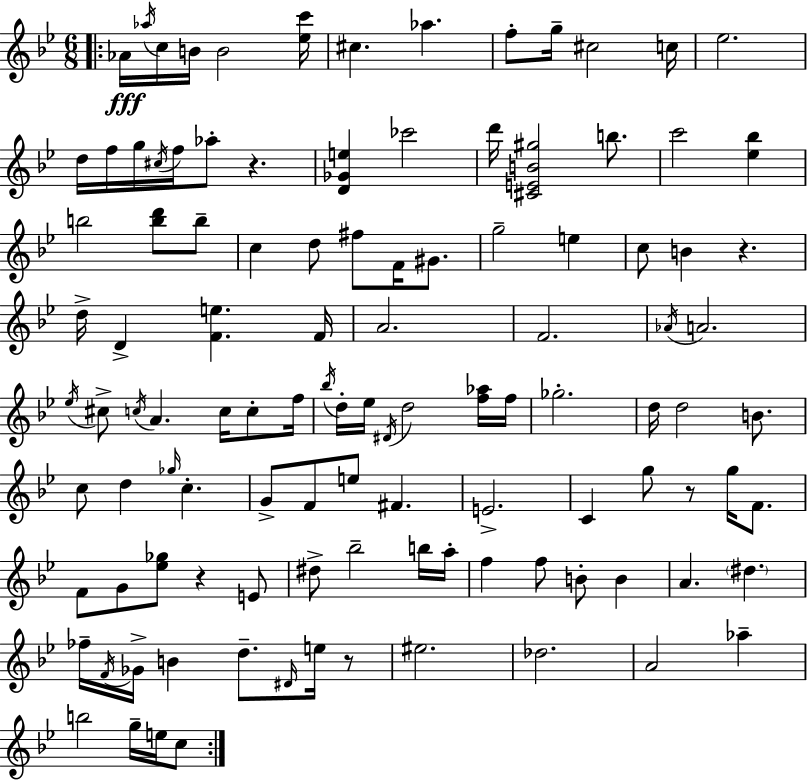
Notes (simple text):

Ab4/s {Ab5/s} C5/s B4/s B4/h [Eb5,C6]/s C#5/q. Ab5/q. F5/e G5/s C#5/h C5/s Eb5/h. D5/s F5/s G5/s {C#5/s} F5/s Ab5/e R/q. [D4,Gb4,E5]/q Cb6/h D6/s [C#4,E4,B4,G#5]/h B5/e. C6/h [Eb5,Bb5]/q B5/h [B5,D6]/e B5/e C5/q D5/e F#5/e F4/s G#4/e. G5/h E5/q C5/e B4/q R/q. D5/s D4/q [F4,E5]/q. F4/s A4/h. F4/h. {Ab4/s} A4/h. {Eb5/s} C#5/e {C5/s} A4/q. C5/s C5/e F5/s {Bb5/s} D5/s Eb5/s {D#4/s} D5/h [F5,Ab5]/s F5/s Gb5/h. D5/s D5/h B4/e. C5/e D5/q {Gb5/s} C5/q. G4/e F4/e E5/e F#4/q. E4/h. C4/q G5/e R/e G5/s F4/e. F4/e G4/e [Eb5,Gb5]/e R/q E4/e D#5/e Bb5/h B5/s A5/s F5/q F5/e B4/e B4/q A4/q. D#5/q. Fb5/s {F4/s} Gb4/s B4/q D5/e. {D#4/s} E5/s R/e E#5/h. Db5/h. A4/h Ab5/q B5/h G5/s E5/s C5/e